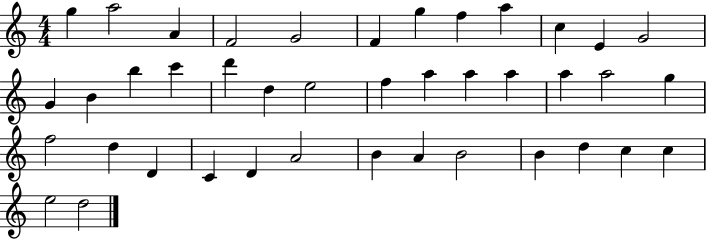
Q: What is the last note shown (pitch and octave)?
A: D5